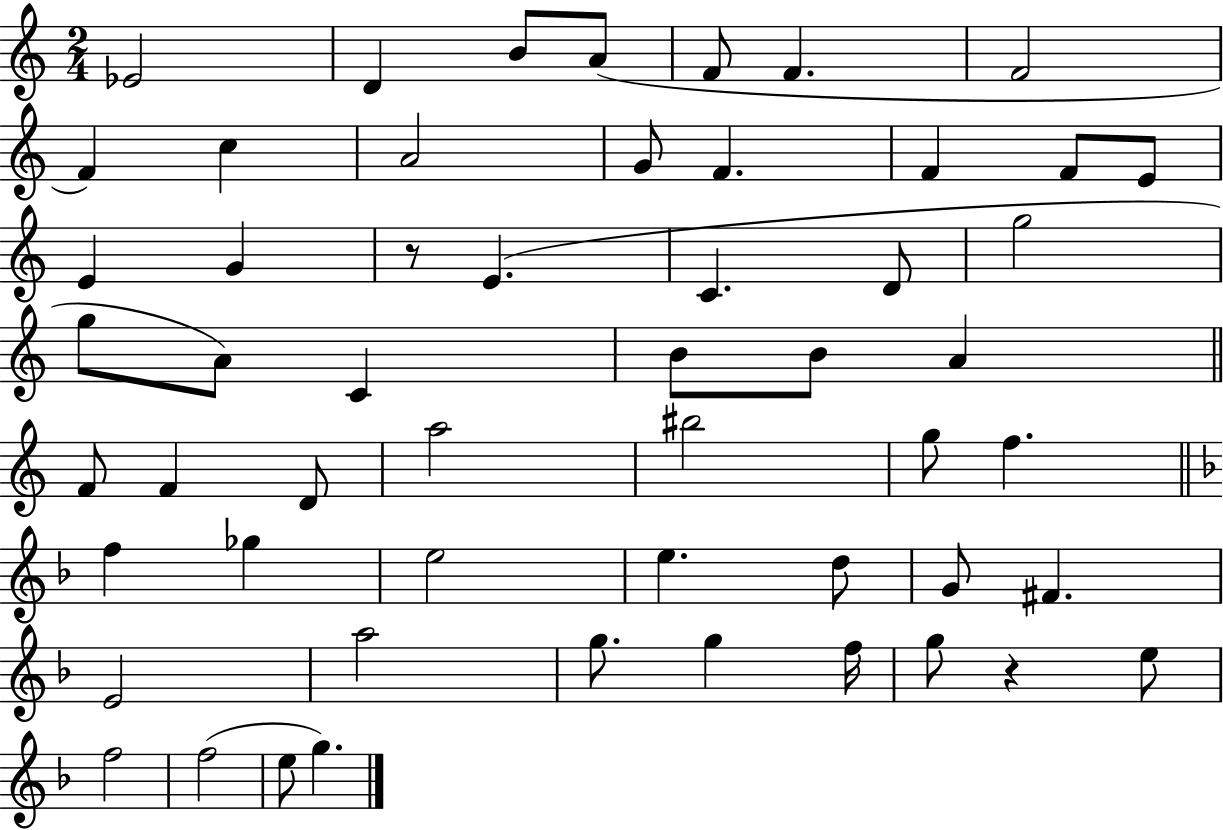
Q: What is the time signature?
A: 2/4